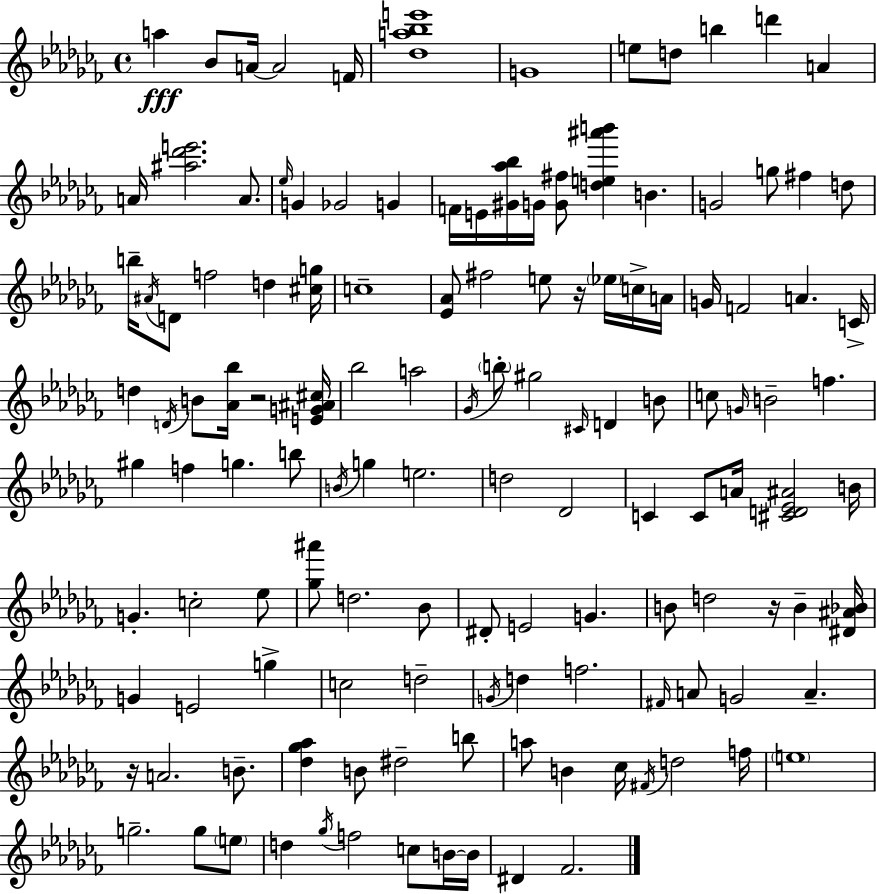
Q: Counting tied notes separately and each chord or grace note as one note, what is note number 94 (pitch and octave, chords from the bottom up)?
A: G5